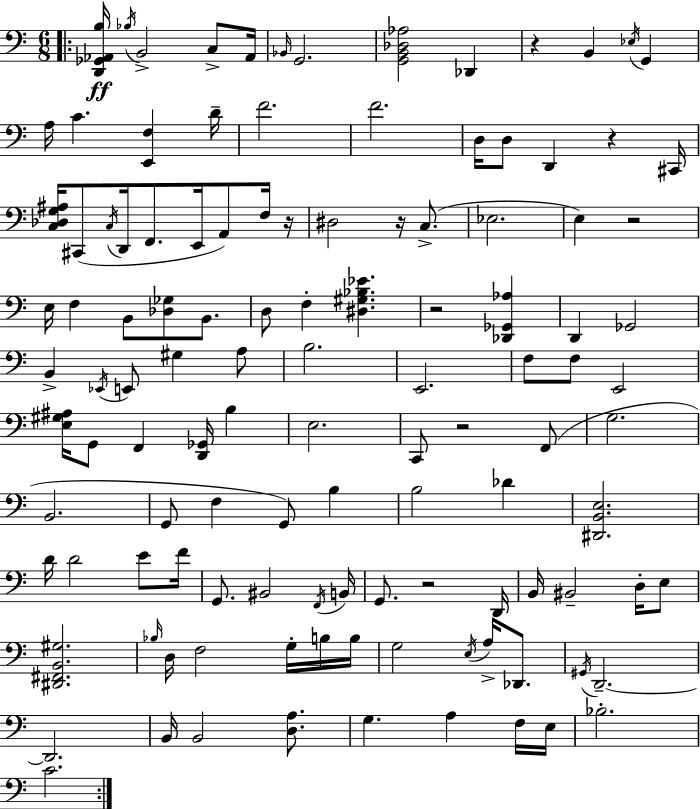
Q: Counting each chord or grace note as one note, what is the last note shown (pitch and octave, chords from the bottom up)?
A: C4